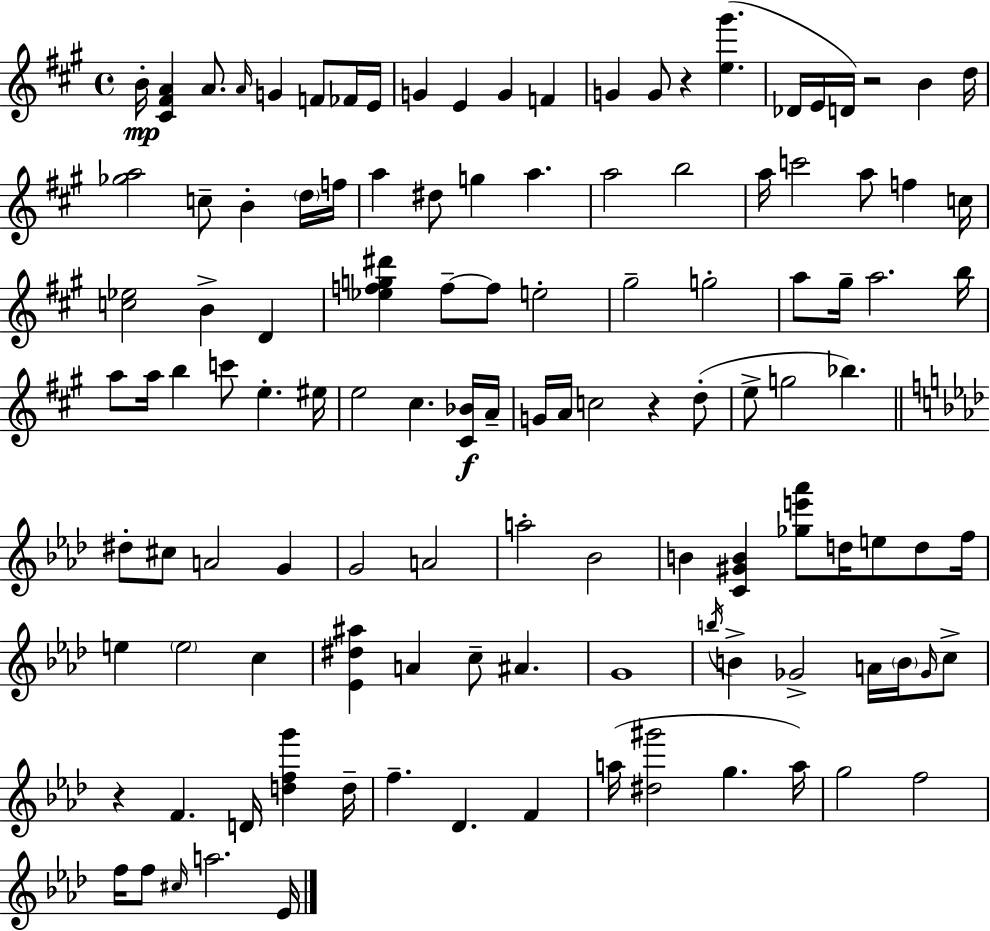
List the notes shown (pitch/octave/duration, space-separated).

B4/s [C#4,F#4,A4]/q A4/e. {A4/s} G4/q F4/e Fb4/s E4/s G4/q E4/q G4/q F4/q G4/q G4/e R/q [E5,G#6]/q. Db4/s E4/s D4/s R/h B4/q D5/s [Gb5,A5]/h C5/e B4/q D5/s F5/s A5/q D#5/e G5/q A5/q. A5/h B5/h A5/s C6/h A5/e F5/q C5/s [C5,Eb5]/h B4/q D4/q [Eb5,F5,G5,D#6]/q F5/e F5/e E5/h G#5/h G5/h A5/e G#5/s A5/h. B5/s A5/e A5/s B5/q C6/e E5/q. E#5/s E5/h C#5/q. [C#4,Bb4]/s A4/s G4/s A4/s C5/h R/q D5/e E5/e G5/h Bb5/q. D#5/e C#5/e A4/h G4/q G4/h A4/h A5/h Bb4/h B4/q [C4,G#4,B4]/q [Gb5,E6,Ab6]/e D5/s E5/e D5/e F5/s E5/q E5/h C5/q [Eb4,D#5,A#5]/q A4/q C5/e A#4/q. G4/w {B5/s} B4/q Gb4/h A4/s B4/s {Gb4/s} C5/e R/q F4/q. D4/s [D5,F5,G6]/q D5/s F5/q. Db4/q. F4/q A5/s [D#5,G#6]/h G5/q. A5/s G5/h F5/h F5/s F5/e {C#5/s} A5/h. Eb4/s